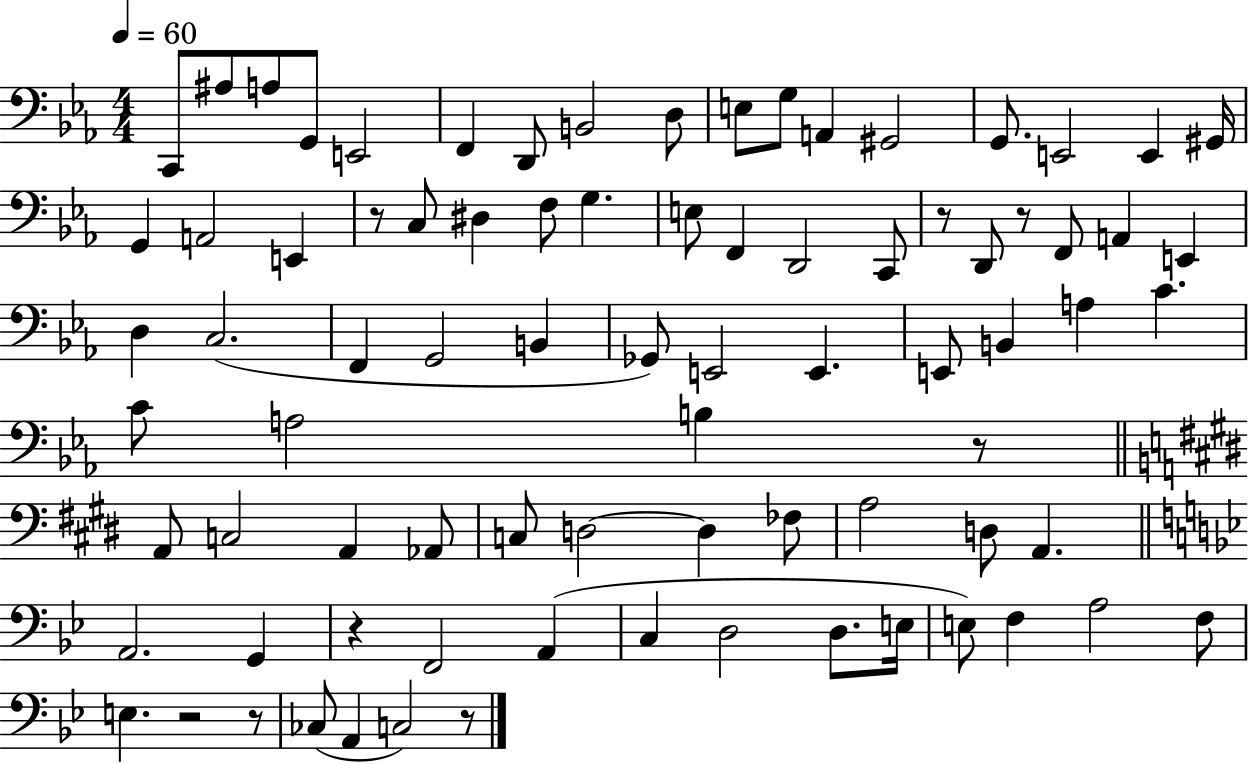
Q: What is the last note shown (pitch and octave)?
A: C3